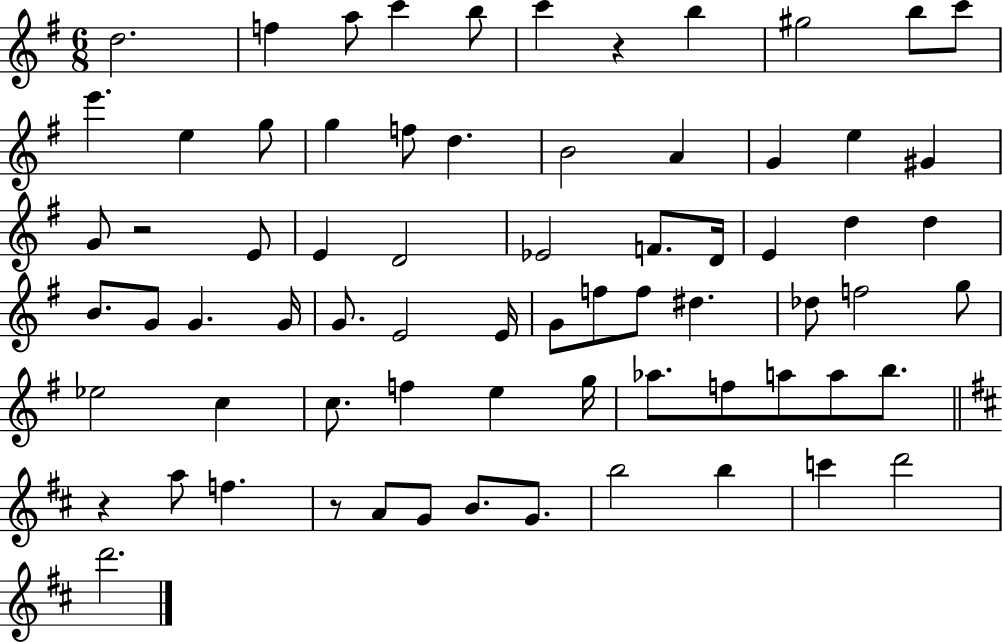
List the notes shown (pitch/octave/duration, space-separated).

D5/h. F5/q A5/e C6/q B5/e C6/q R/q B5/q G#5/h B5/e C6/e E6/q. E5/q G5/e G5/q F5/e D5/q. B4/h A4/q G4/q E5/q G#4/q G4/e R/h E4/e E4/q D4/h Eb4/h F4/e. D4/s E4/q D5/q D5/q B4/e. G4/e G4/q. G4/s G4/e. E4/h E4/s G4/e F5/e F5/e D#5/q. Db5/e F5/h G5/e Eb5/h C5/q C5/e. F5/q E5/q G5/s Ab5/e. F5/e A5/e A5/e B5/e. R/q A5/e F5/q. R/e A4/e G4/e B4/e. G4/e. B5/h B5/q C6/q D6/h D6/h.